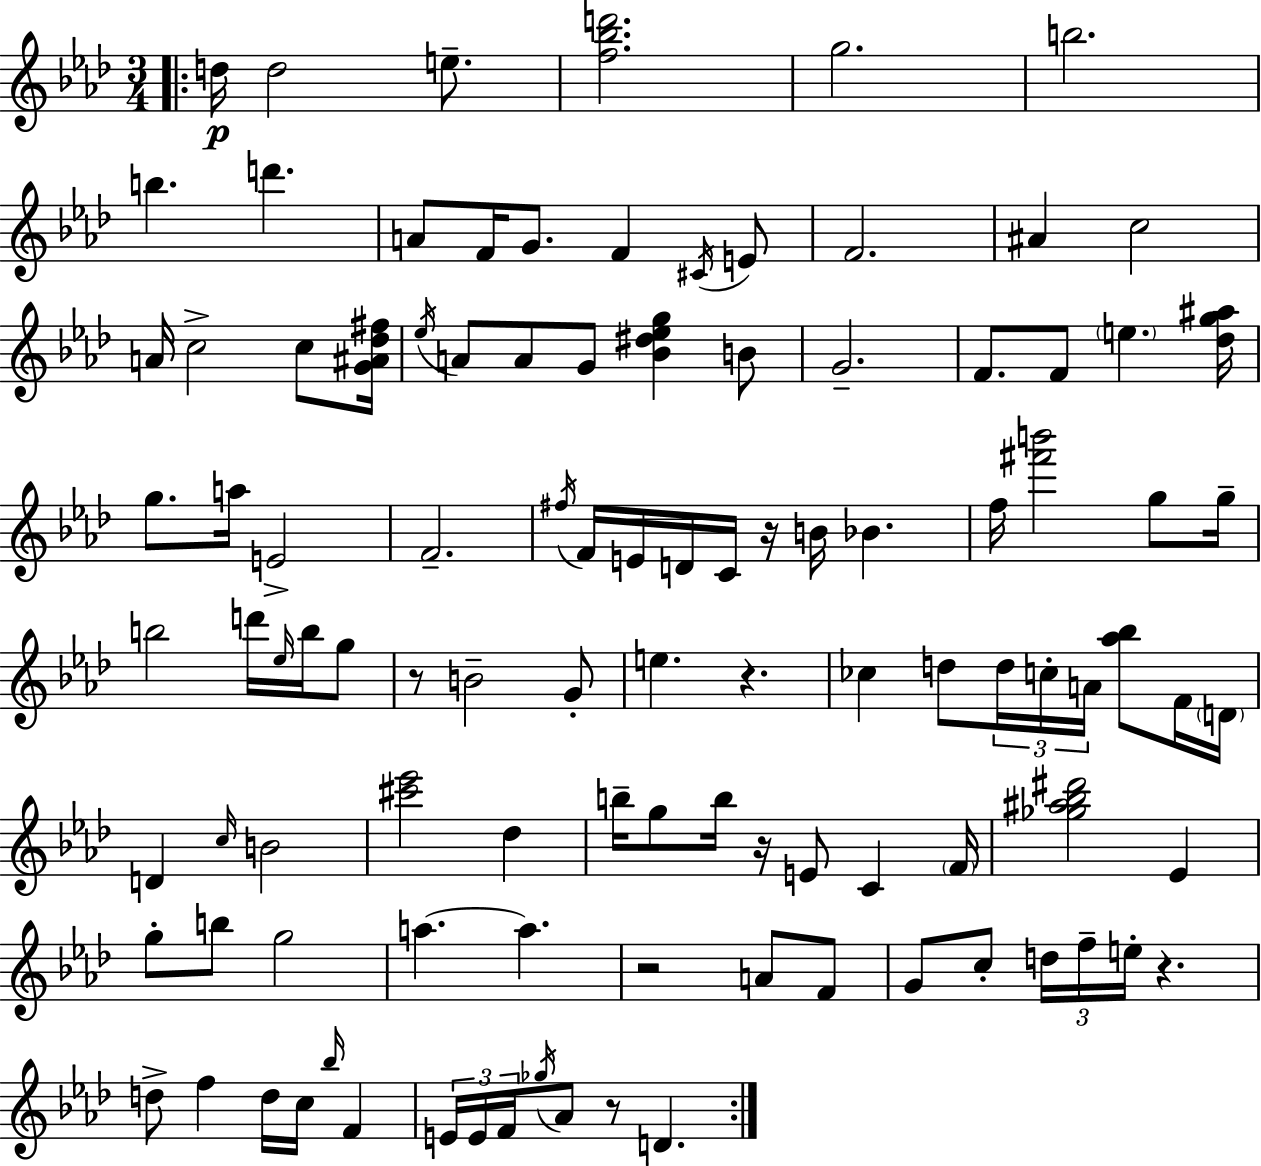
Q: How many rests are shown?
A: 7